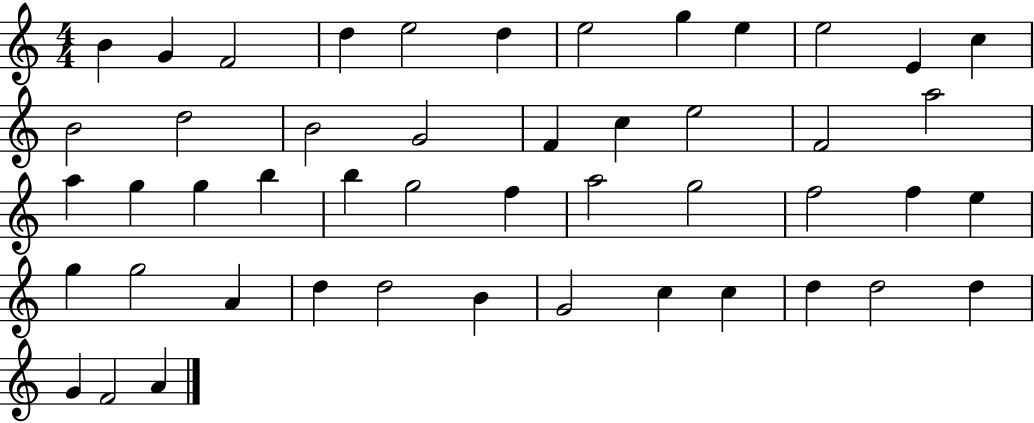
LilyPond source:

{
  \clef treble
  \numericTimeSignature
  \time 4/4
  \key c \major
  b'4 g'4 f'2 | d''4 e''2 d''4 | e''2 g''4 e''4 | e''2 e'4 c''4 | \break b'2 d''2 | b'2 g'2 | f'4 c''4 e''2 | f'2 a''2 | \break a''4 g''4 g''4 b''4 | b''4 g''2 f''4 | a''2 g''2 | f''2 f''4 e''4 | \break g''4 g''2 a'4 | d''4 d''2 b'4 | g'2 c''4 c''4 | d''4 d''2 d''4 | \break g'4 f'2 a'4 | \bar "|."
}